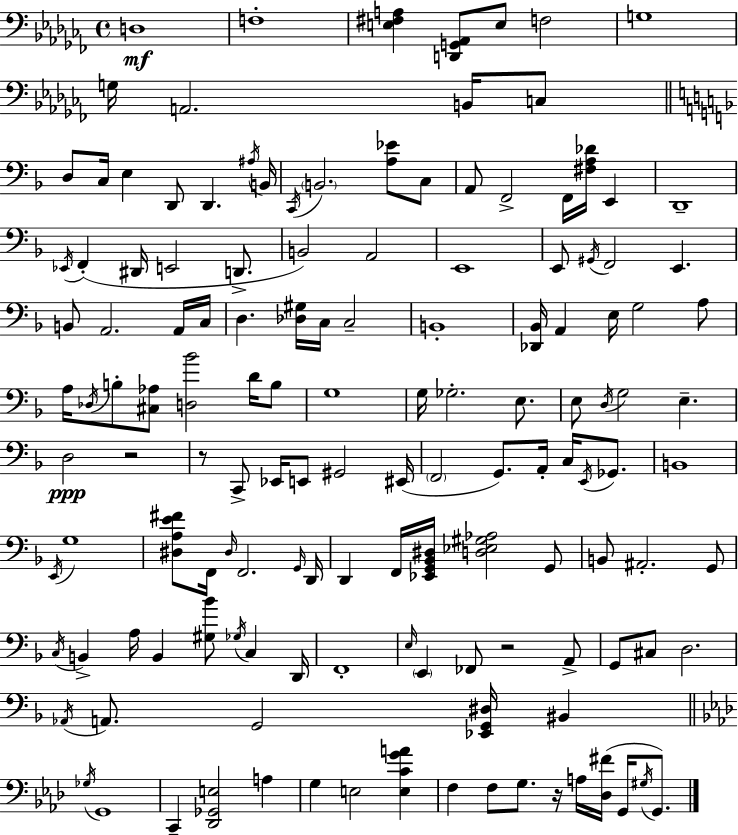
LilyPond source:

{
  \clef bass
  \time 4/4
  \defaultTimeSignature
  \key aes \minor
  d1\mf | f1-. | <e fis a>4 <d, g, aes,>8 e8 f2 | g1 | \break g16 a,2. b,16 c8 | \bar "||" \break \key f \major d8 c16 e4 d,8 d,4. \acciaccatura { ais16 } b,16 | \acciaccatura { c,16 } \parenthesize b,2. <a ees'>8 c8 | a,8 f,2-> f,16 <fis a des'>16 e,4 | d,1-- | \break \acciaccatura { ees,16 }( f,4-. dis,16 e,2 d,8.-> | b,2) a,2 | e,1 | e,8 \acciaccatura { gis,16 } f,2 e,4. | \break b,8 a,2. a,16 c16 | d4. <des gis>16 c16 c2-- | b,1-. | <des, bes,>16 a,4 e16 g2 a8 | \break a16 \acciaccatura { des16 } b8-. <cis aes>8 <d bes'>2 d'16 b8 | g1 | g16 ges2.-. e8. | e8 \acciaccatura { d16 } g2 e4.-- | \break d2\ppp r2 | r8 c,8-> ees,16 e,8 gis,2 eis,16( | \parenthesize f,2 g,8.) a,16-. c16 \acciaccatura { e,16 } ges,8. | b,1 | \break \acciaccatura { e,16 } g1 | <dis a e' fis'>8 f,16 \grace { dis16 } f,2. \grace { g,16 } d,16 | d,4 f,16 <ees, g, bes, dis>16 <d ees gis aes>2 g,8 | b,8 ais,2.-. g,8 | \break \acciaccatura { c16 } b,4-> a16 b,4 <gis bes'>8 \acciaccatura { ges16 } c4 d,16 | f,1-. | \grace { e16 } \parenthesize e,4 fes,8 r2 a,8-> | g,8 cis8 d2. | \break \acciaccatura { aes,16 } a,8. g,2 <ees, g, dis>16 bis,4 | \bar "||" \break \key f \minor \acciaccatura { ges16 } g,1 | c,4-- <des, ges, e>2 a4 | g4 e2 <e c' g' a'>4 | f4 f8 g8. r16 a16 <des fis'>16( g,16 \acciaccatura { gis16 } g,8.) | \break \bar "|."
}